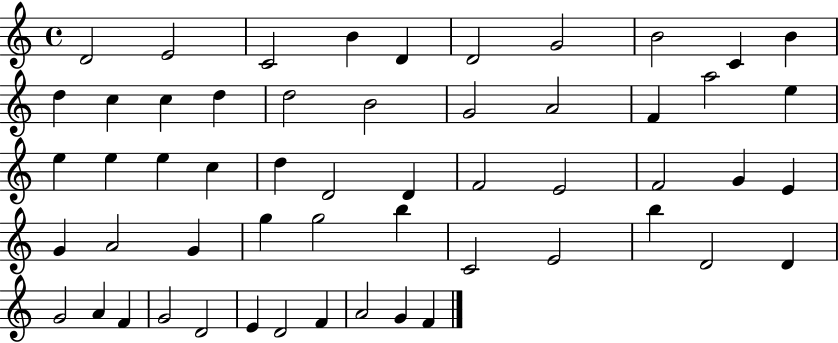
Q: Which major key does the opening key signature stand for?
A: C major